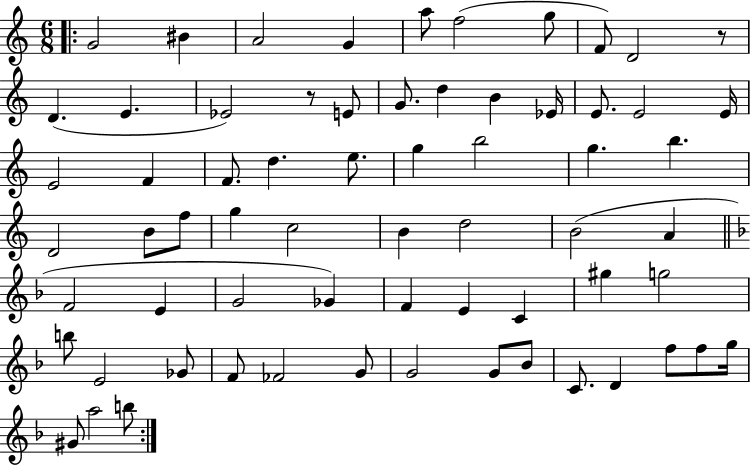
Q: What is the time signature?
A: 6/8